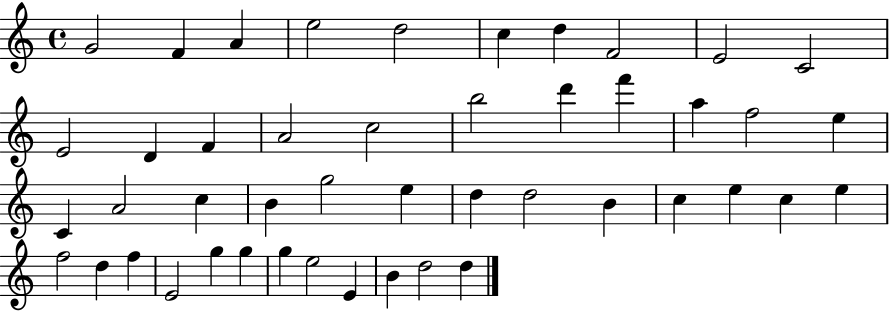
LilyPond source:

{
  \clef treble
  \time 4/4
  \defaultTimeSignature
  \key c \major
  g'2 f'4 a'4 | e''2 d''2 | c''4 d''4 f'2 | e'2 c'2 | \break e'2 d'4 f'4 | a'2 c''2 | b''2 d'''4 f'''4 | a''4 f''2 e''4 | \break c'4 a'2 c''4 | b'4 g''2 e''4 | d''4 d''2 b'4 | c''4 e''4 c''4 e''4 | \break f''2 d''4 f''4 | e'2 g''4 g''4 | g''4 e''2 e'4 | b'4 d''2 d''4 | \break \bar "|."
}